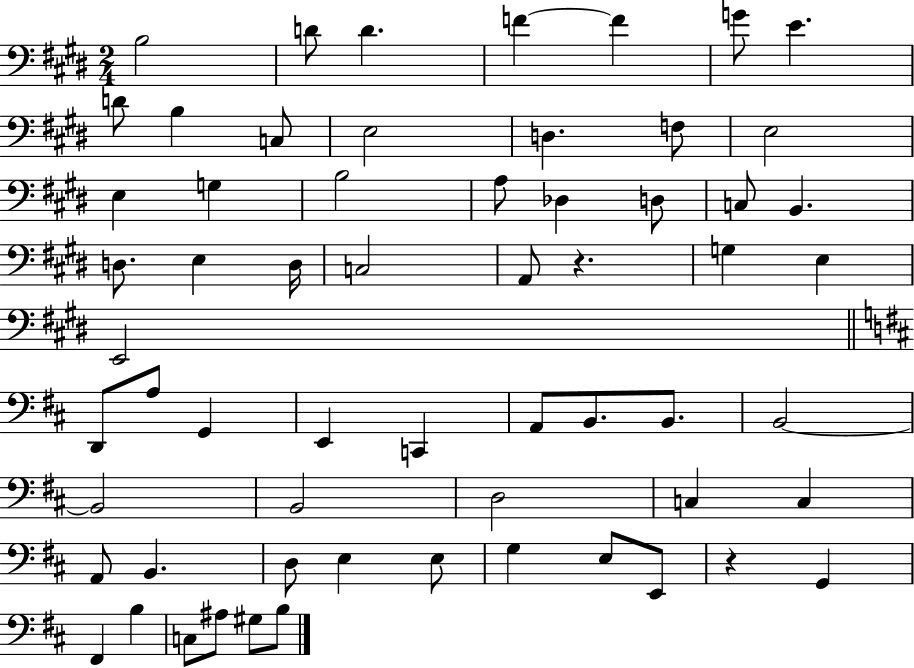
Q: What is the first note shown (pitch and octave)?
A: B3